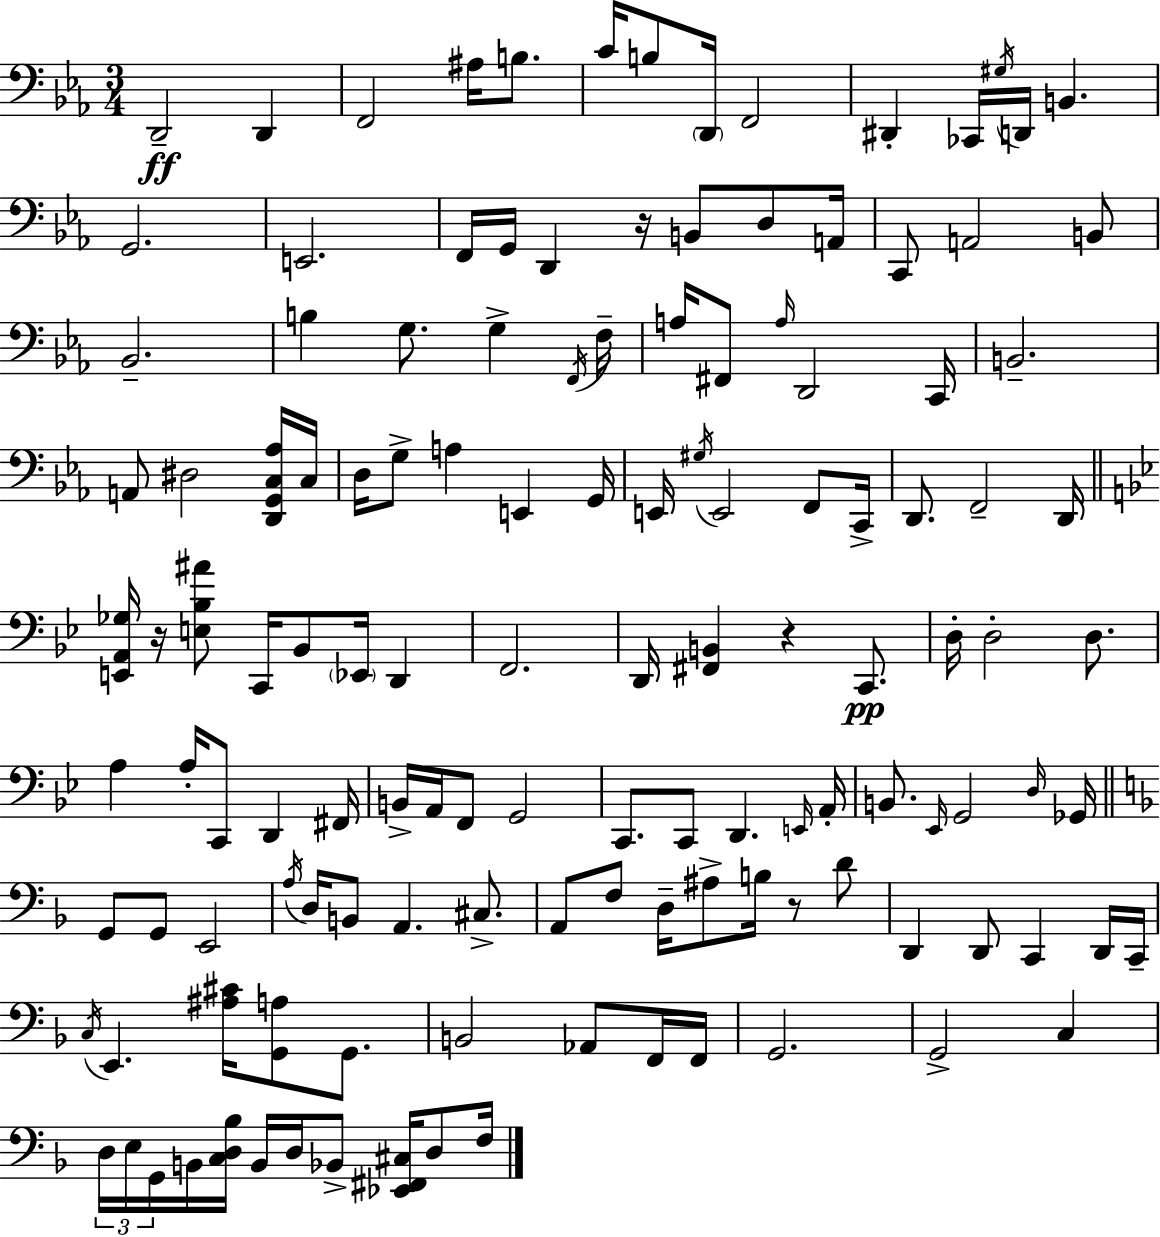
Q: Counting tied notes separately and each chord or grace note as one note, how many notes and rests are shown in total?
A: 132